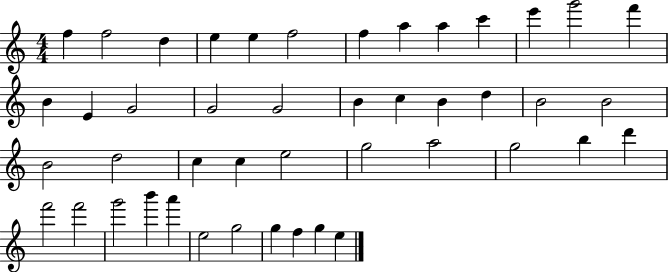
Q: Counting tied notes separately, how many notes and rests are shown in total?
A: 45